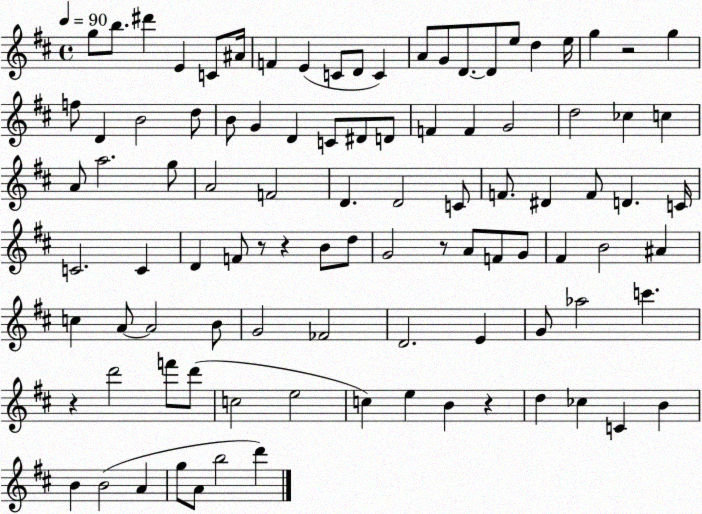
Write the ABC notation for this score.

X:1
T:
M:C
L:1/8
Q:1/4=90
K:D
g b3/2 ^d'2 E2 =C ^A/2 | =F2 (E2 =C D =C2) | A G D3/2- D e d2 e/2 | g2 z4 g2 |
=f D2 B4 d | B G2 D2 =C ^D =D | =F2 =F2 G4 | d4 _c2 =c2 |
A a6 g | A4 =F4 | D3 D4 =C | =F3/2 ^D2 =F =D3 =C/2 |
=C6 =C2 | D2 =F z z2 B d | G4 z A =F G | F2 B4 ^A2 |
=c2 A- A4 B | G4 _F4 | D6 E2 | G _a4 =c'3 |
z2 d'4 =f' (d' | =c4 e4 | =c2) e2 B2 z2 | d2 _c2 =C2 B2 |
B2 (B4 A2 | g A b4 d'2) |]